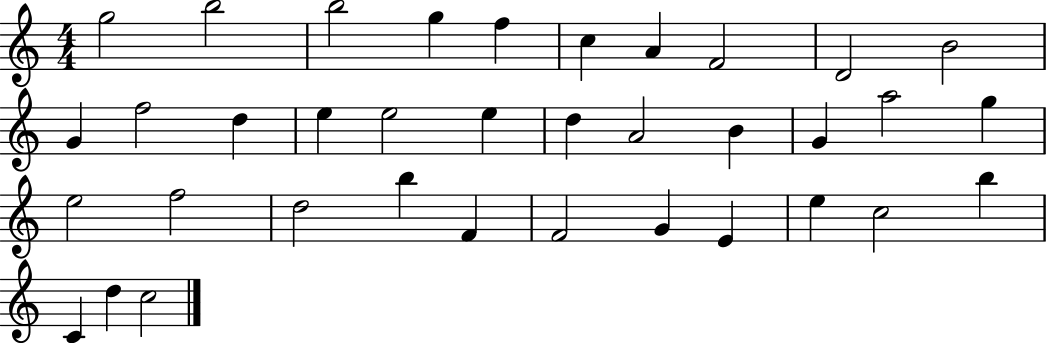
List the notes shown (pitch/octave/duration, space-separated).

G5/h B5/h B5/h G5/q F5/q C5/q A4/q F4/h D4/h B4/h G4/q F5/h D5/q E5/q E5/h E5/q D5/q A4/h B4/q G4/q A5/h G5/q E5/h F5/h D5/h B5/q F4/q F4/h G4/q E4/q E5/q C5/h B5/q C4/q D5/q C5/h